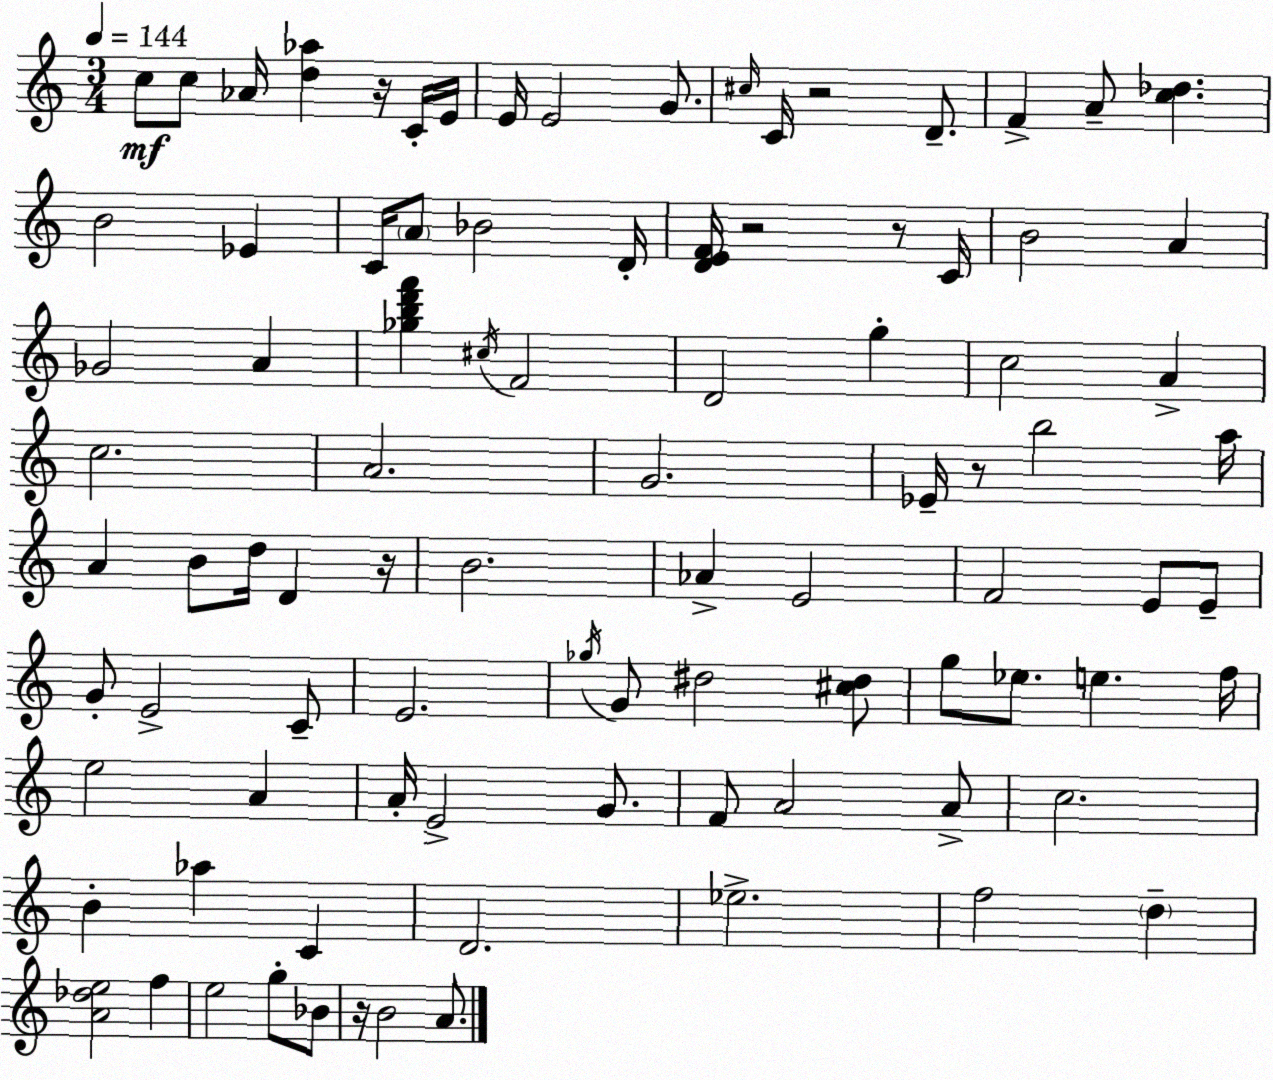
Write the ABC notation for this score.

X:1
T:
M:3/4
L:1/8
Q:1/4=144
K:Am
!mf!c c _A/2 [d_a]2 z/2 .C/2 E/2 | E/2 E4 G3/2 | {^c/2} =C/2 z4 !tenuto!D3/2 | !accent!F2 !tenuto!A [c_d]3 |
B4 _E2 | C/2 A _B4 .D/2 | [DEF]/2 z4 z C/2 | B4 A2 |
_G4 A2 | [_gbd'f']2 {/^c/2} F4 | D4 .g2 | c4 !accent!A2 |
c6 | A6 | G6 | !tenuto!_E/2 z b4 a/2 |
A2 B d/2 D2 z/2 | B6 | !accent!_A2 E4 | F4 E !tenuto!E |
.G !accent!E4 !tenuto!C | E6 | {/_g/2} =G ^d4 [^c^d] | g _e3/2 =e3 f/2 |
e4 A2 | .A/2 !accent!E4 G3/2 | F A4 !accent!A | c6 |
.B2 _a2 C2 | D6 | !accent!_e6 | f4 !tenuto!d2 |
[A_de]4 f2 | e4 .g _B | z/2 B4 A3/2 |]